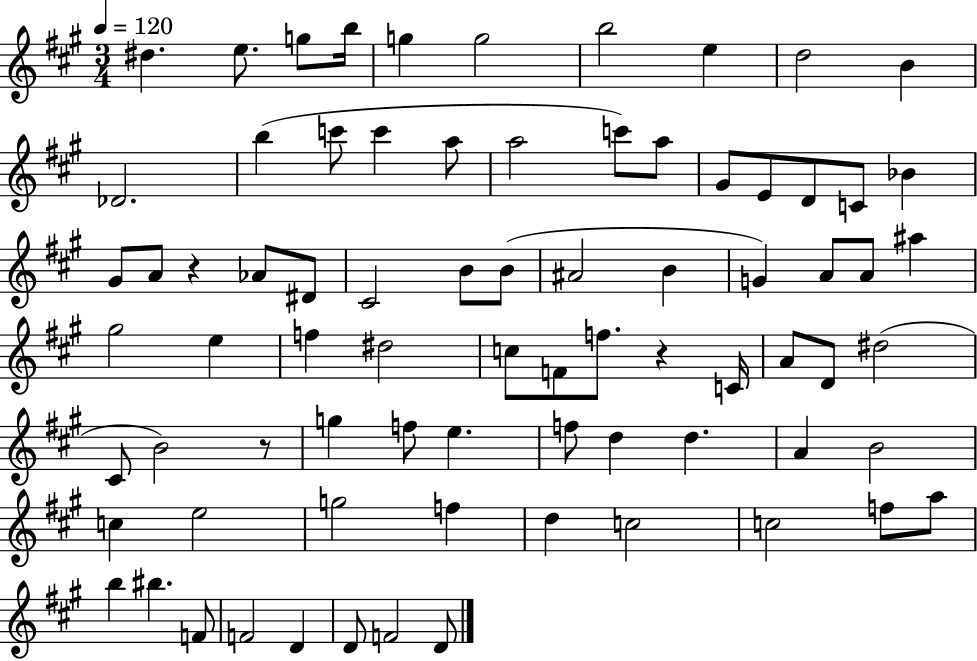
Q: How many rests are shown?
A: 3